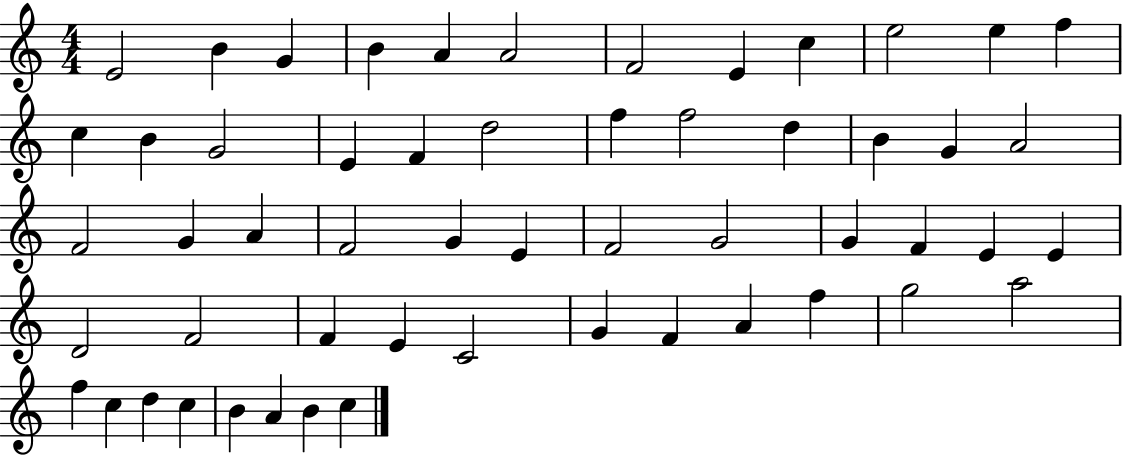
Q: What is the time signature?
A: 4/4